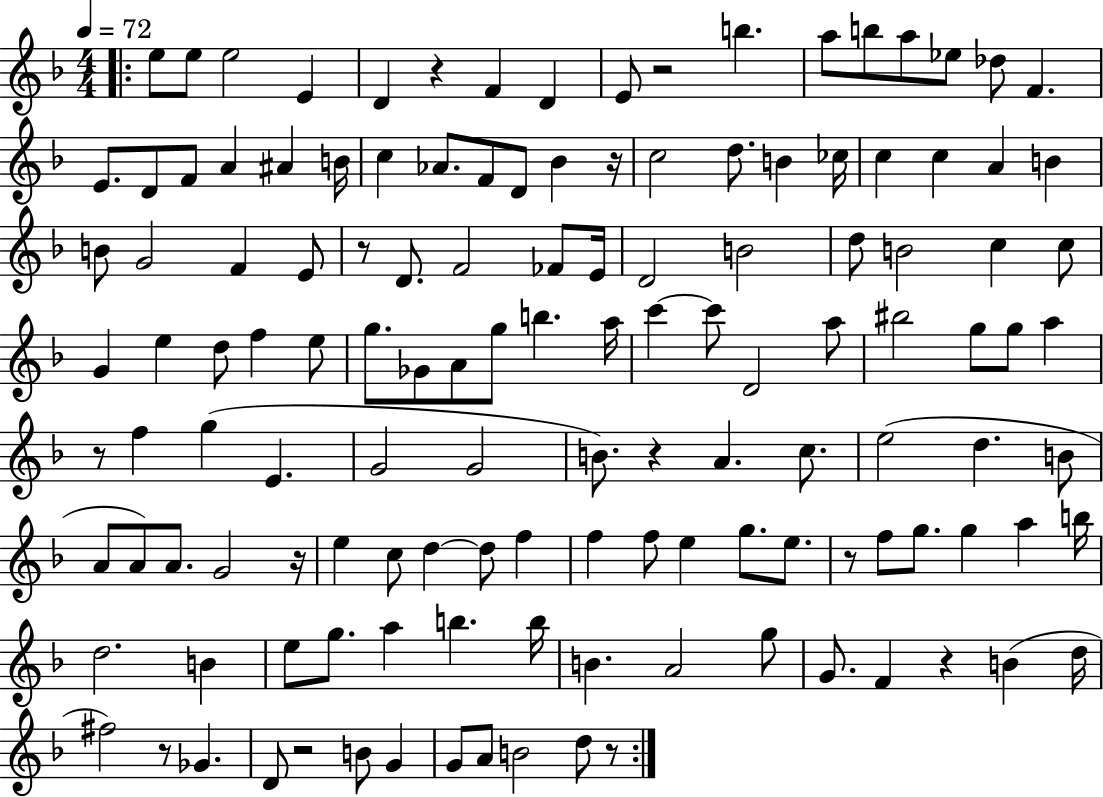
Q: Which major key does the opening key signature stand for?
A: F major